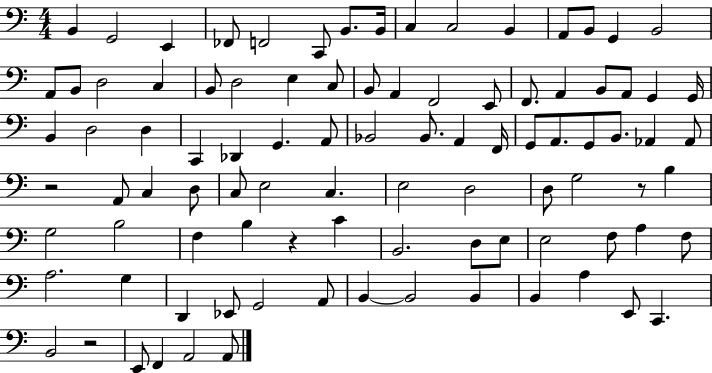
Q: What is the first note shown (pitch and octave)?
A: B2